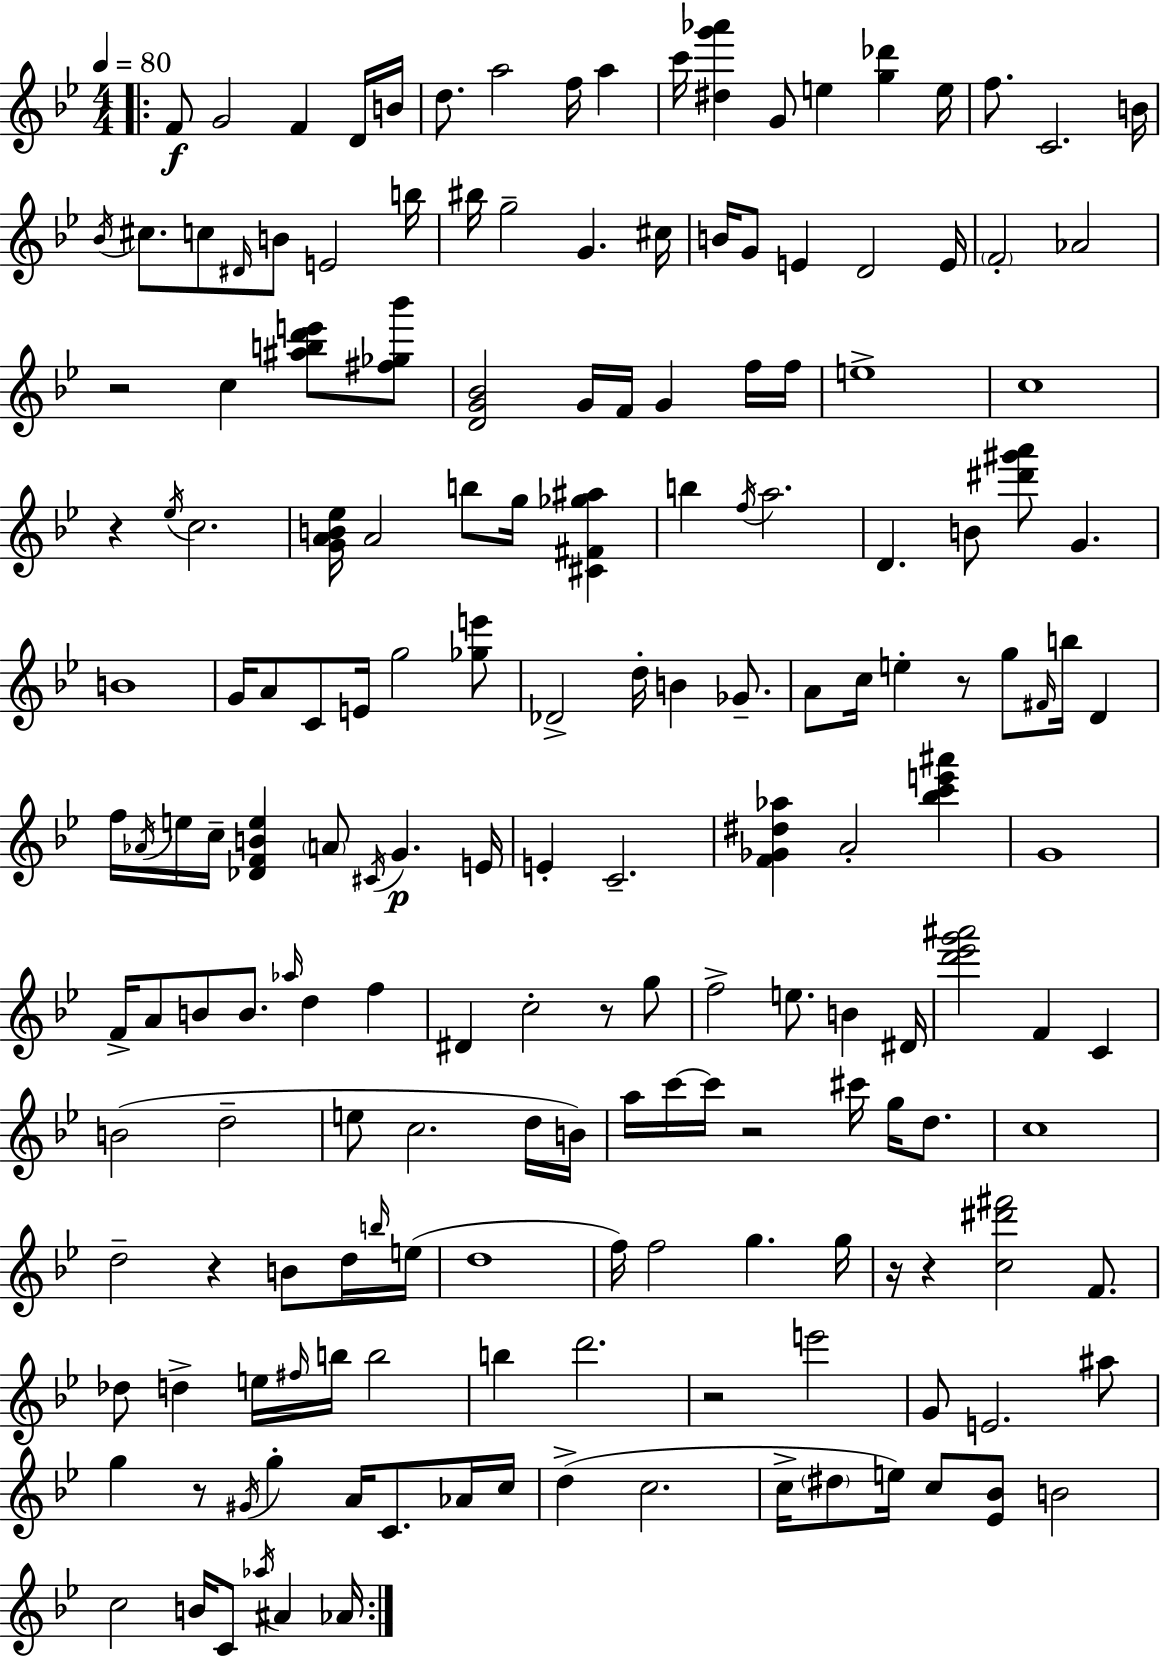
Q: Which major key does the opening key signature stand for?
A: Bb major